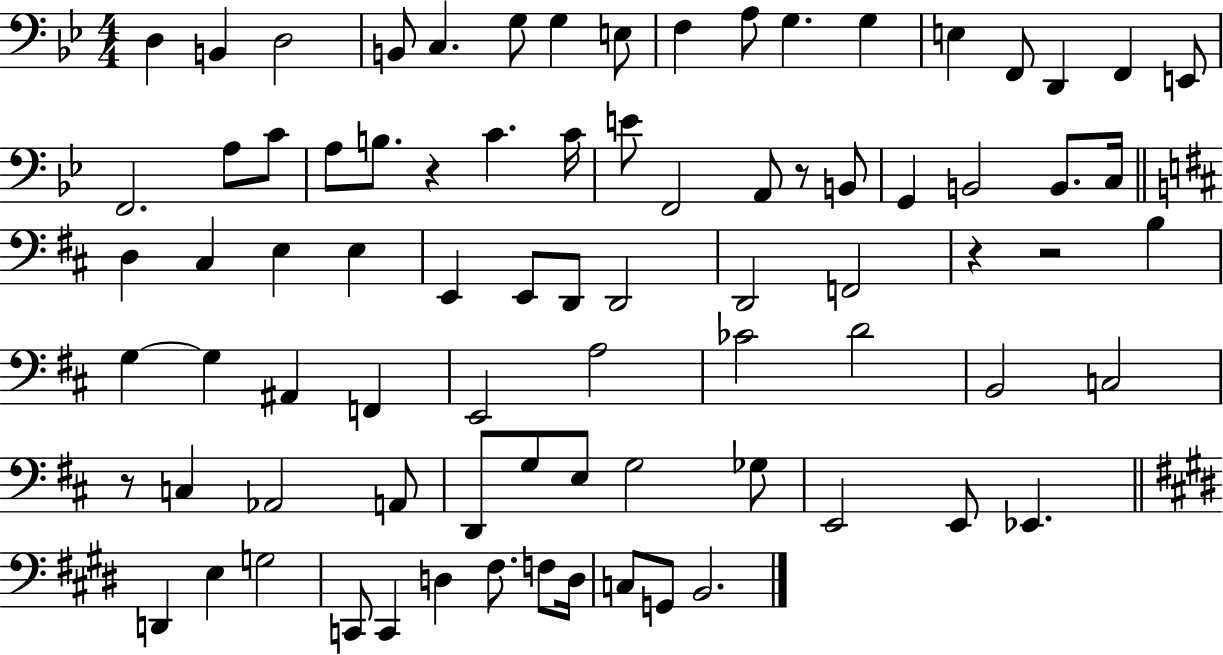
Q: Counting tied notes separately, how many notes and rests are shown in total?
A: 81